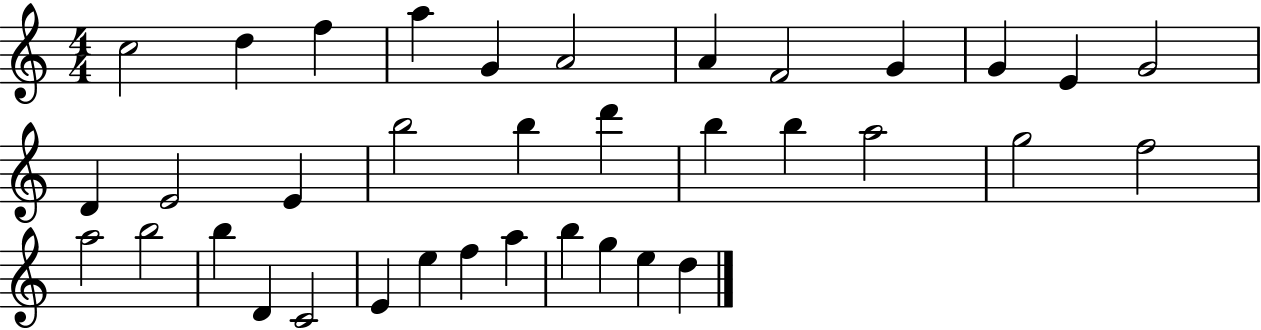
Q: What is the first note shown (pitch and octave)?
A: C5